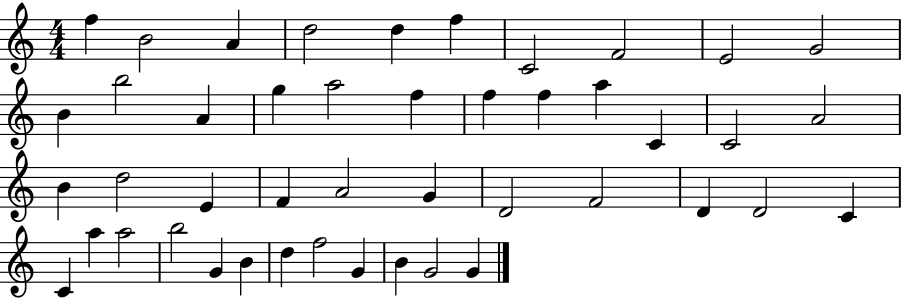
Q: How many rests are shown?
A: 0